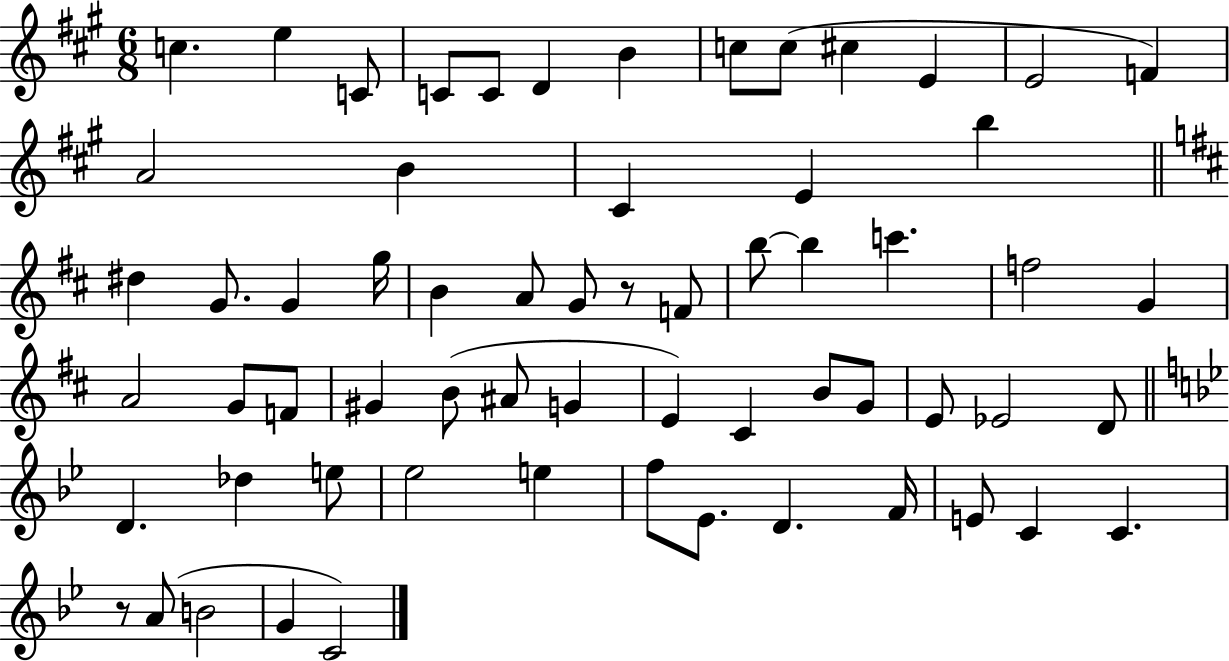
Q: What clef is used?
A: treble